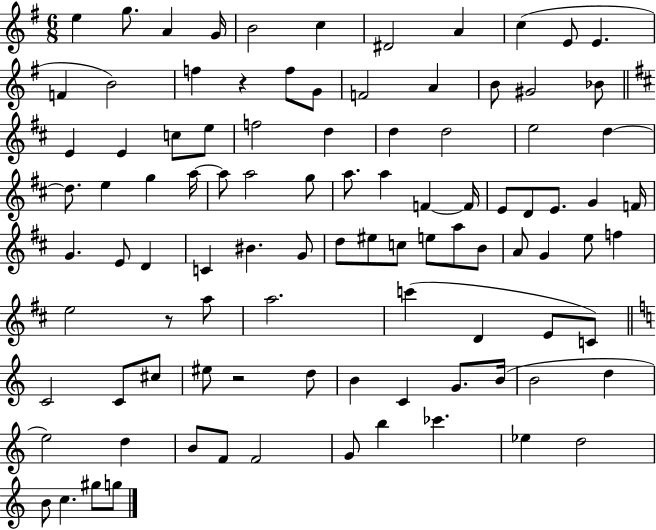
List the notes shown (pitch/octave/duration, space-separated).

E5/q G5/e. A4/q G4/s B4/h C5/q D#4/h A4/q C5/q E4/e E4/q. F4/q B4/h F5/q R/q F5/e G4/e F4/h A4/q B4/e G#4/h Bb4/e E4/q E4/q C5/e E5/e F5/h D5/q D5/q D5/h E5/h D5/q D5/e. E5/q G5/q A5/s A5/e A5/h G5/e A5/e. A5/q F4/q F4/s E4/e D4/e E4/e. G4/q F4/s G4/q. E4/e D4/q C4/q B#4/q. G4/e D5/e E#5/e C5/e E5/e A5/e B4/e A4/e G4/q E5/e F5/q E5/h R/e A5/e A5/h. C6/q D4/q E4/e C4/e C4/h C4/e C#5/e E#5/e R/h D5/e B4/q C4/q G4/e. B4/s B4/h D5/q E5/h D5/q B4/e F4/e F4/h G4/e B5/q Cb6/q. Eb5/q D5/h B4/e C5/q. G#5/e G5/e